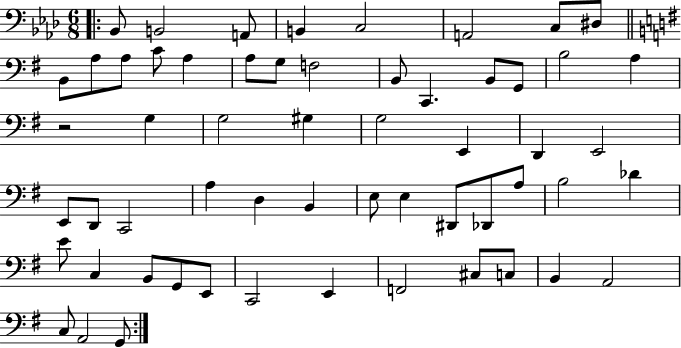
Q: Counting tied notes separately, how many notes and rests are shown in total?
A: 58